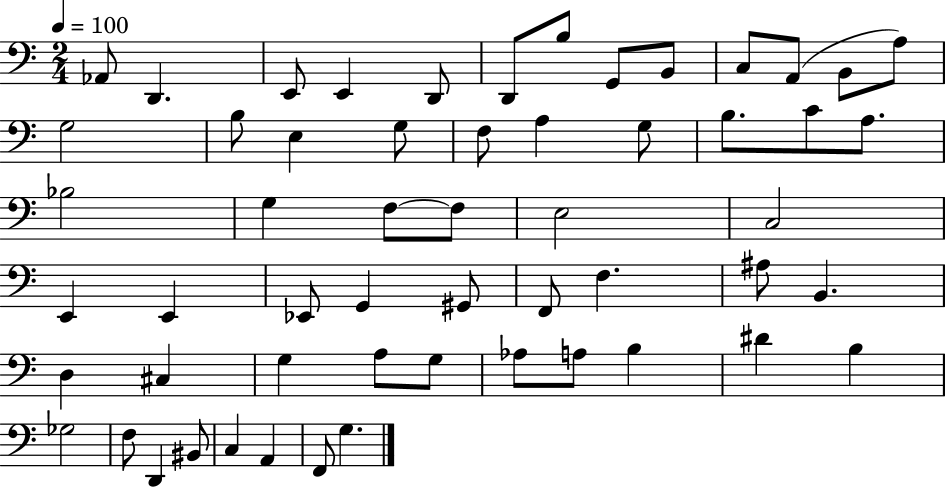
{
  \clef bass
  \numericTimeSignature
  \time 2/4
  \key c \major
  \tempo 4 = 100
  aes,8 d,4. | e,8 e,4 d,8 | d,8 b8 g,8 b,8 | c8 a,8( b,8 a8) | \break g2 | b8 e4 g8 | f8 a4 g8 | b8. c'8 a8. | \break bes2 | g4 f8~ f8 | e2 | c2 | \break e,4 e,4 | ees,8 g,4 gis,8 | f,8 f4. | ais8 b,4. | \break d4 cis4 | g4 a8 g8 | aes8 a8 b4 | dis'4 b4 | \break ges2 | f8 d,4 bis,8 | c4 a,4 | f,8 g4. | \break \bar "|."
}